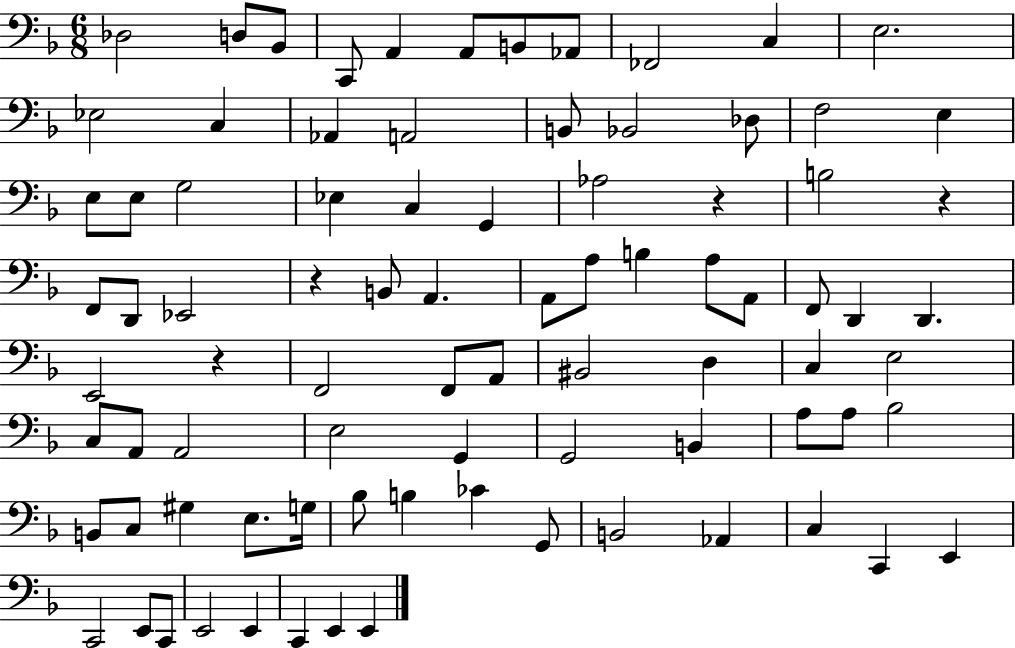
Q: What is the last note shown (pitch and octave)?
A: E2